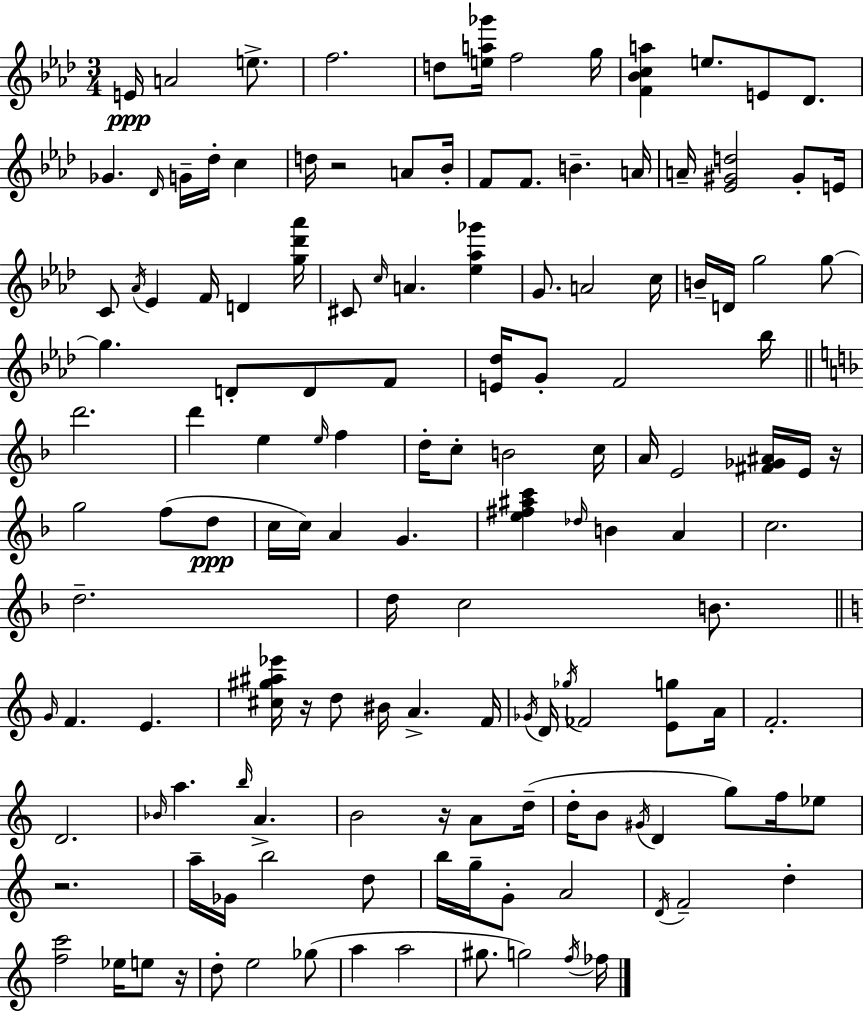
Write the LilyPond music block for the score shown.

{
  \clef treble
  \numericTimeSignature
  \time 3/4
  \key aes \major
  e'16\ppp a'2 e''8.-> | f''2. | d''8 <e'' a'' ges'''>16 f''2 g''16 | <f' bes' c'' a''>4 e''8. e'8 des'8. | \break ges'4. \grace { des'16 } g'16-- des''16-. c''4 | d''16 r2 a'8 bes'16-. | f'8 f'8. b'4.-- a'16 | a'16-- <ees' gis' d''>2 gis'8-. e'16 | \break c'8 \acciaccatura { aes'16 } ees'4 f'16 d'4 <g'' des''' aes'''>16 | cis'8 \grace { c''16 } a'4. <ees'' aes'' ges'''>4 | g'8. a'2 c''16 | b'16-- d'16 g''2 g''8~ | \break g''4. d'8-. d'8 f'8 | <e' des''>16 g'8-. f'2 bes''16 | \bar "||" \break \key f \major d'''2. | d'''4 e''4 \grace { e''16 } f''4 | d''16-. c''8-. b'2 c''16 | a'16 e'2 <fis' ges' ais'>16 e'16 r16 | \break g''2 f''8( d''8\ppp | c''16 c''16) a'4 g'4. | <e'' fis'' ais'' c'''>4 \grace { des''16 } b'4 a'4 | c''2. | \break d''2.-- | d''16 c''2 b'8. | \bar "||" \break \key c \major \grace { g'16 } f'4. e'4. | <cis'' gis'' ais'' ees'''>16 r16 d''8 bis'16 a'4.-> f'16 | \acciaccatura { ges'16 } d'16 \acciaccatura { ges''16 } fes'2 <e' g''>8 a'16 | f'2.-. | \break d'2. | \grace { bes'16 } a''4. \grace { b''16 } a'4.-> | b'2 r16 a'8 d''16--( | d''16-. b'8 \acciaccatura { gis'16 } d'4 g''8) f''16 ees''8 | \break r2. | a''16-- ges'16 b''2 d''8 | b''16 g''16-- g'8-. a'2 | \acciaccatura { d'16 } f'2-- d''4-. | \break <f'' c'''>2 ees''16 e''8 r16 | d''8-. e''2 ges''8( | a''4 a''2 | gis''8. g''2) \acciaccatura { f''16 } fes''16 | \break \bar "|."
}